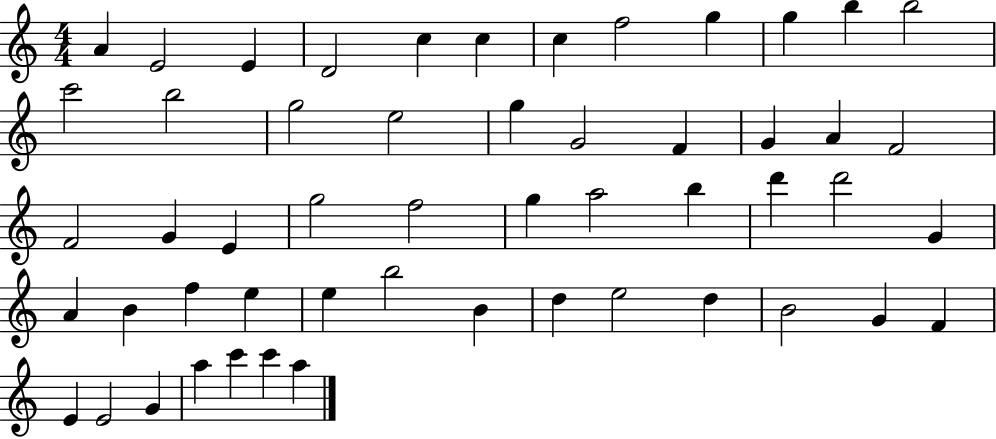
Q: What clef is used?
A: treble